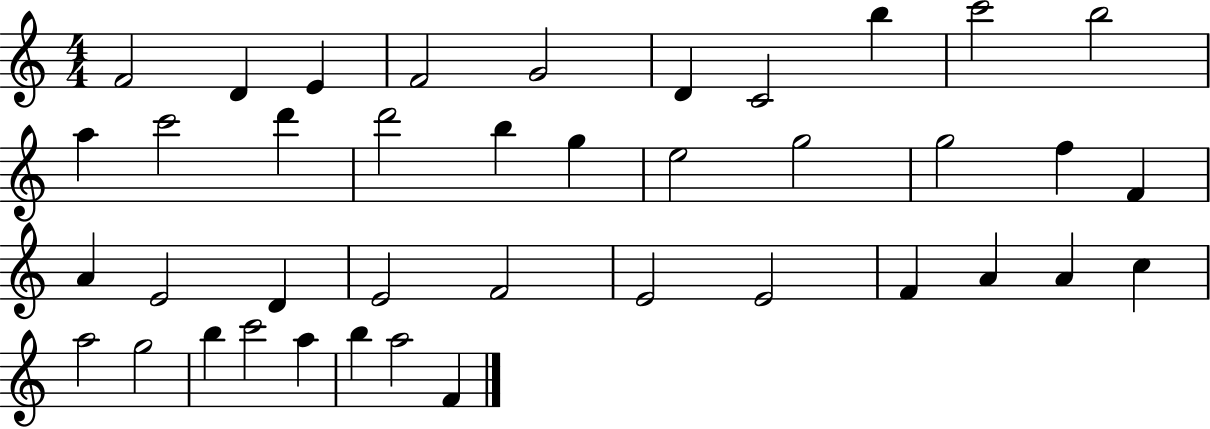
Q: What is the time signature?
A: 4/4